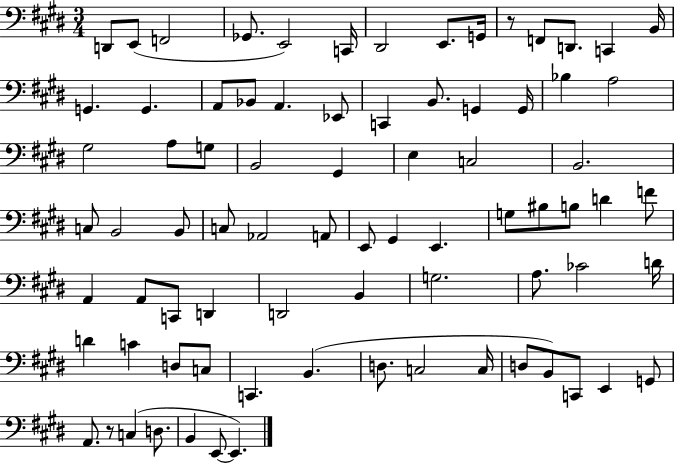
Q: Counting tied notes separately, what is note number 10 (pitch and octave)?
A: F2